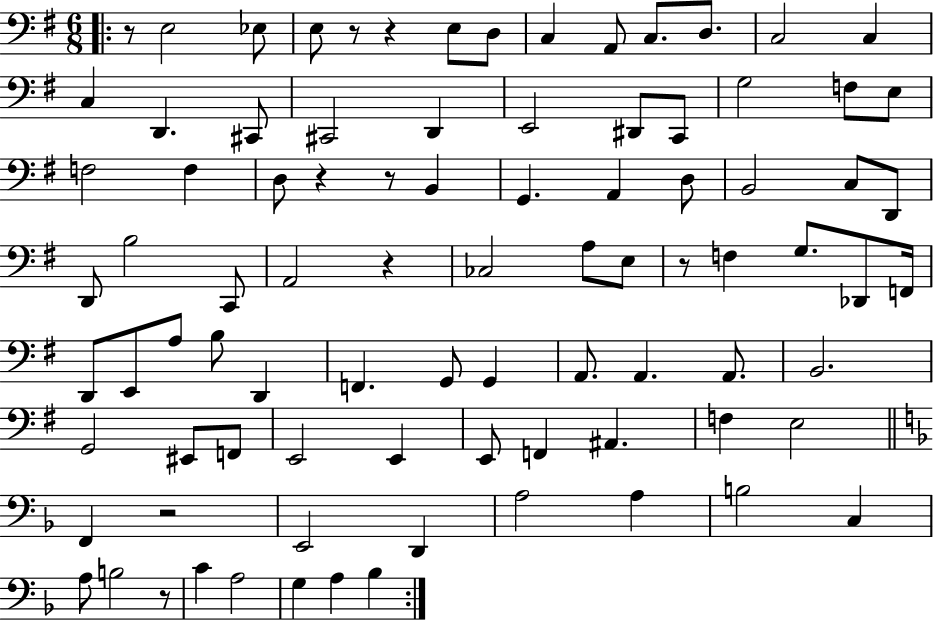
R/e E3/h Eb3/e E3/e R/e R/q E3/e D3/e C3/q A2/e C3/e. D3/e. C3/h C3/q C3/q D2/q. C#2/e C#2/h D2/q E2/h D#2/e C2/e G3/h F3/e E3/e F3/h F3/q D3/e R/q R/e B2/q G2/q. A2/q D3/e B2/h C3/e D2/e D2/e B3/h C2/e A2/h R/q Cb3/h A3/e E3/e R/e F3/q G3/e. Db2/e F2/s D2/e E2/e A3/e B3/e D2/q F2/q. G2/e G2/q A2/e. A2/q. A2/e. B2/h. G2/h E#2/e F2/e E2/h E2/q E2/e F2/q A#2/q. F3/q E3/h F2/q R/h E2/h D2/q A3/h A3/q B3/h C3/q A3/e B3/h R/e C4/q A3/h G3/q A3/q Bb3/q